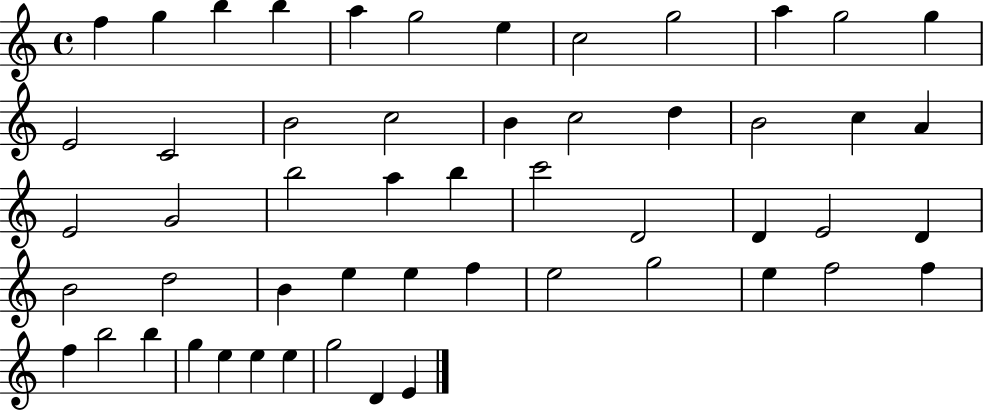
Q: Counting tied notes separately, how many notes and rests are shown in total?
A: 53